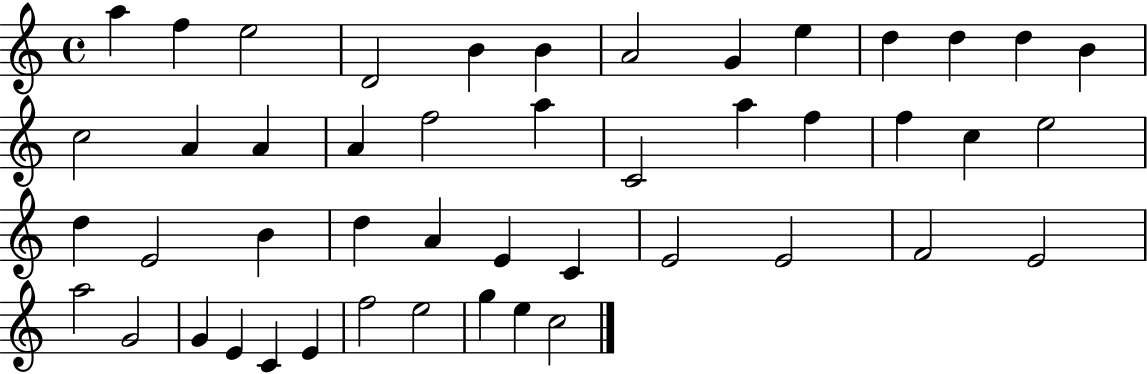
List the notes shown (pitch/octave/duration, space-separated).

A5/q F5/q E5/h D4/h B4/q B4/q A4/h G4/q E5/q D5/q D5/q D5/q B4/q C5/h A4/q A4/q A4/q F5/h A5/q C4/h A5/q F5/q F5/q C5/q E5/h D5/q E4/h B4/q D5/q A4/q E4/q C4/q E4/h E4/h F4/h E4/h A5/h G4/h G4/q E4/q C4/q E4/q F5/h E5/h G5/q E5/q C5/h